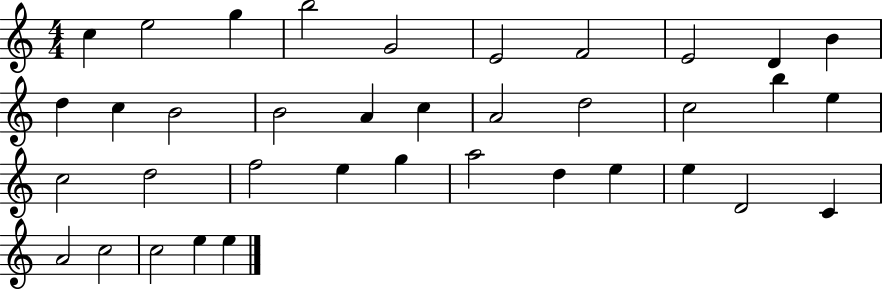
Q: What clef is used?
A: treble